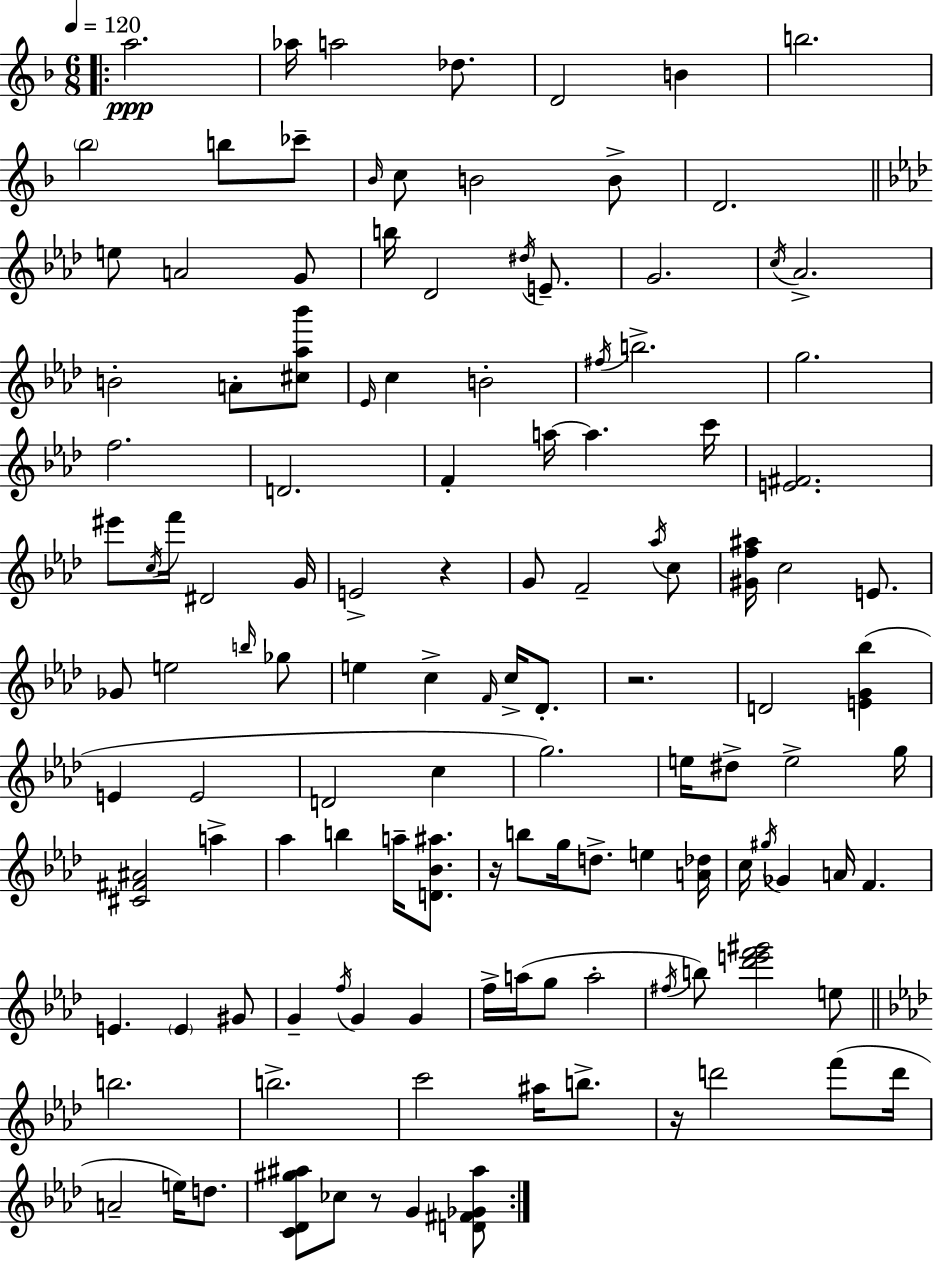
X:1
T:
M:6/8
L:1/8
Q:1/4=120
K:F
|: !ppp!a6 | _a/2 =a4 _d3/2 | D4 =B2 | =b6 |
b4 =b !tenuto!_c' | {B/2} c =B4 !accent!=B | D6 ||
K:Ab
=e =A4 G | =b/2 D4 {/^d/2} !tenuto!=E3/2 | G6 | {/c/2} !accent!A6 |
.=B4 .=A [^c_a_b'] | {E/2} c2 .=B4 | {/^f/2} !accent!=b6 | g6 |
f6 | =D6 | .F2 =a/2- =a3 c'/2 | [=E^F]6 |
^e' {/c/2} f'/2 ^D4 G/2 | !accent!=E4 z2 | G !tenuto!F4 {/a/2} c | [^Gf^a]/2 c4 =E3/2 |
_G =e4 {=b/2} _g | =e2 !accent!c2 {F/2} !accent!c/2 .D3/2 | z6 | =D4 ([=EGb]2 |
=E2 =E4 | =D4 c2 | g6) | =e/2 !accent!^d !accent!=e4 g/2 |
[^C^F^A]4 !accent!=a2 | a2 =b2 !tenuto!=a/2 [=D_B^a]3/2 | z/2 =b g/2 !accent!=d3/2 =e2 [=A_d]/2 | c/2 {/^g/2} _G2 =A/2 F3 |
=E3 =E2 ^G | !tenuto!G2 {/f/2} G2 G2 | !accent!f/2 (=a/2 g .=a4 | {/^f/2} =b) [d'=e'=f'^g']4 =e ||
K:Ab
=b6 | !accent!=b6 | c'4 ^a/2 !accent!=b3/2 | z/2 =d'4 (f' =d'/2 |
!tenuto!=A4 =e/2) =d3/2 | [CD^g^a] _c z =G2 [=D^F_G^a] :|